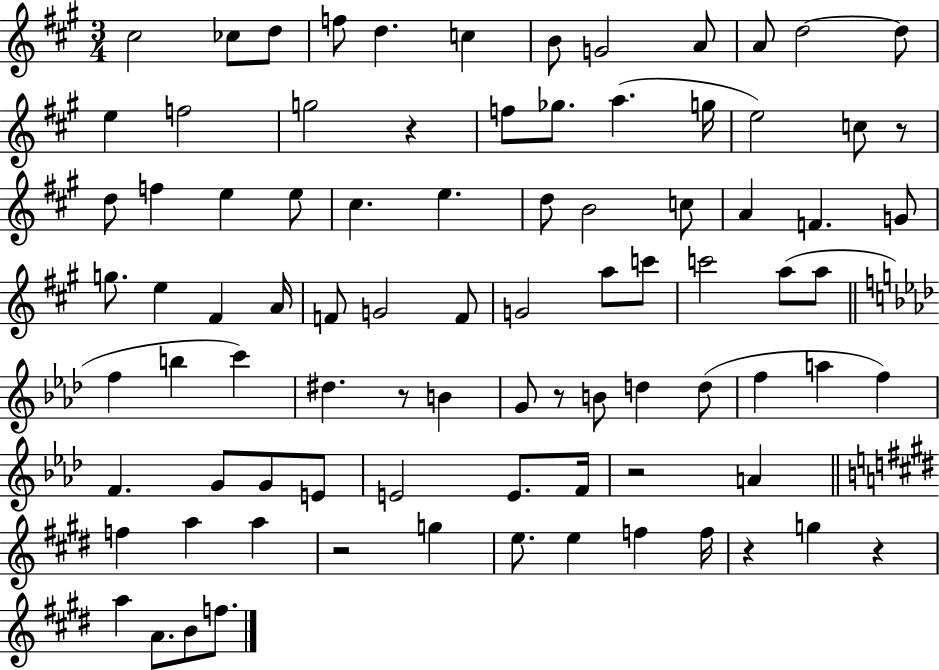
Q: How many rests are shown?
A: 8